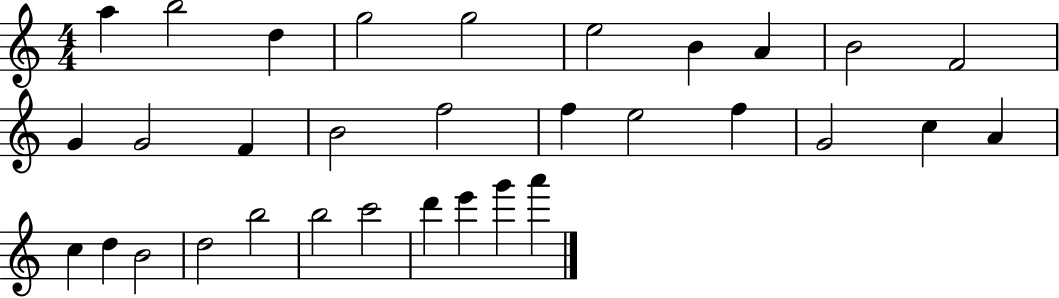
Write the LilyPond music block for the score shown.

{
  \clef treble
  \numericTimeSignature
  \time 4/4
  \key c \major
  a''4 b''2 d''4 | g''2 g''2 | e''2 b'4 a'4 | b'2 f'2 | \break g'4 g'2 f'4 | b'2 f''2 | f''4 e''2 f''4 | g'2 c''4 a'4 | \break c''4 d''4 b'2 | d''2 b''2 | b''2 c'''2 | d'''4 e'''4 g'''4 a'''4 | \break \bar "|."
}